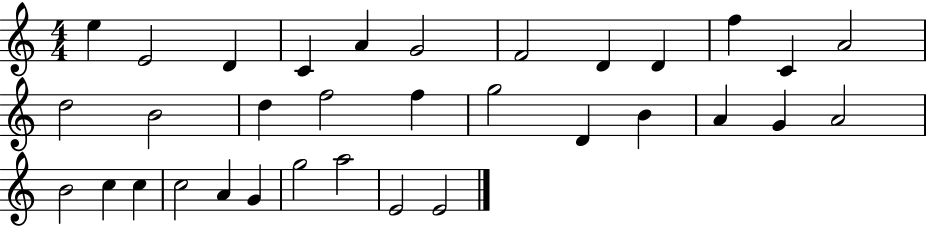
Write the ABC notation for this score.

X:1
T:
M:4/4
L:1/8
K:C
e2 E4 D2 | C2 A2 G4 | F4 D2 D2 | f2 C2 A4 |
d4 B4 | d2 f4 f2 | g4 D2 B2 | A2 G2 A4 |
B4 c2 c2 | c4 A2 G2 | g4 a4 | E4 E4 |]